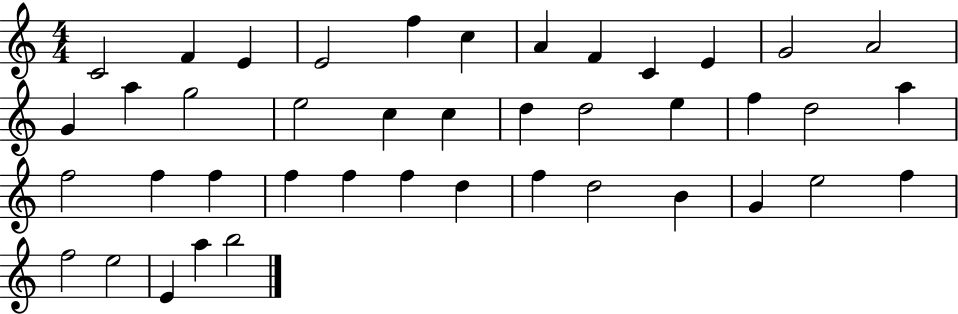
C4/h F4/q E4/q E4/h F5/q C5/q A4/q F4/q C4/q E4/q G4/h A4/h G4/q A5/q G5/h E5/h C5/q C5/q D5/q D5/h E5/q F5/q D5/h A5/q F5/h F5/q F5/q F5/q F5/q F5/q D5/q F5/q D5/h B4/q G4/q E5/h F5/q F5/h E5/h E4/q A5/q B5/h